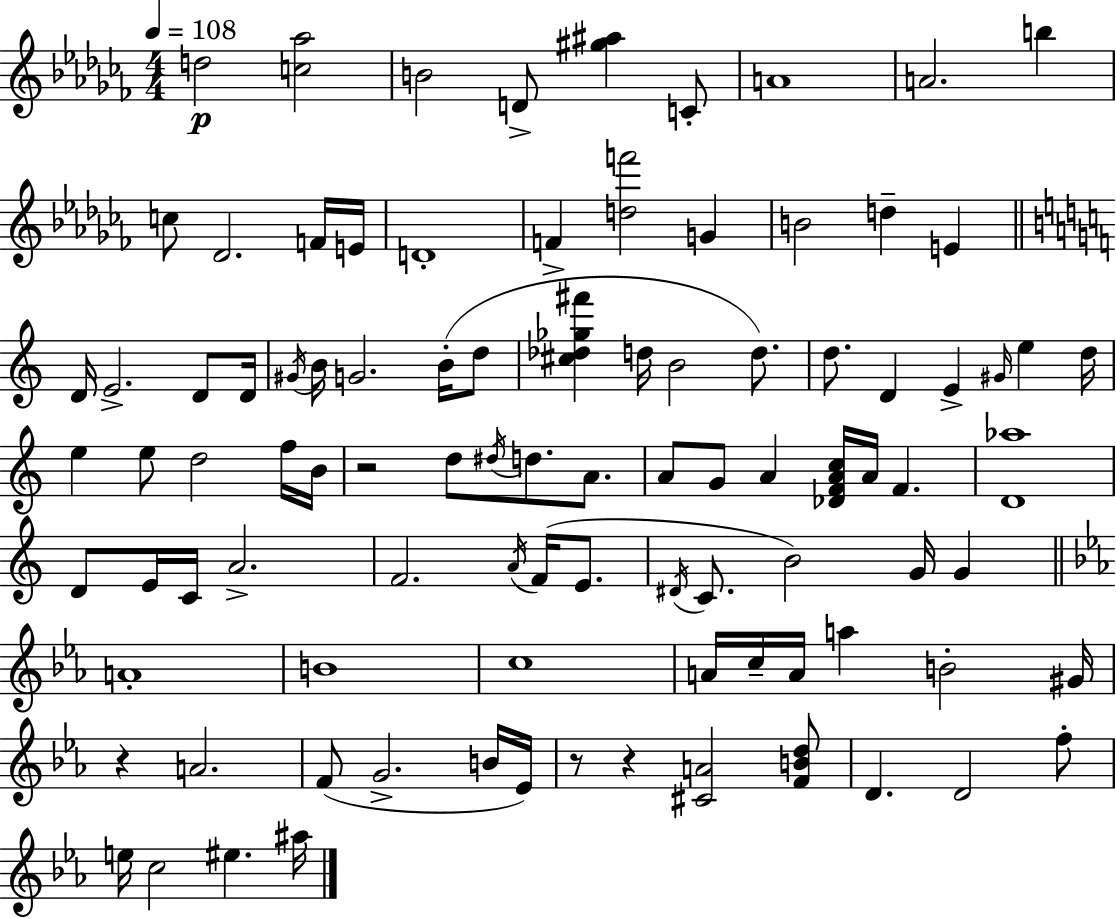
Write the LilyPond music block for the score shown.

{
  \clef treble
  \numericTimeSignature
  \time 4/4
  \key aes \minor
  \tempo 4 = 108
  d''2\p <c'' aes''>2 | b'2 d'8-> <gis'' ais''>4 c'8-. | a'1 | a'2. b''4 | \break c''8 des'2. f'16 e'16 | d'1-. | f'4-> <d'' f'''>2 g'4 | b'2 d''4-- e'4 | \break \bar "||" \break \key c \major d'16 e'2.-> d'8 d'16 | \acciaccatura { gis'16 } b'16 g'2. b'16-.( d''8 | <cis'' des'' ges'' fis'''>4 d''16 b'2 d''8.) | d''8. d'4 e'4-> \grace { gis'16 } e''4 d''16 | \break e''4 e''8 d''2 f''16 b'16 | r2 d''8 \acciaccatura { dis''16 } d''8. a'8. | a'8 g'8 a'4 <des' f' a' c''>16 a'16 f'4. | <d' aes''>1 | \break d'8 e'16 c'16 a'2.-> | f'2. \acciaccatura { a'16 } f'16( e'8. | \acciaccatura { dis'16 } c'8. b'2) g'16 g'4 | \bar "||" \break \key ees \major a'1-. | b'1 | c''1 | a'16 c''16-- a'16 a''4 b'2-. gis'16 | \break r4 a'2. | f'8( g'2.-> b'16 ees'16) | r8 r4 <cis' a'>2 <f' b' d''>8 | d'4. d'2 f''8-. | \break e''16 c''2 eis''4. ais''16 | \bar "|."
}